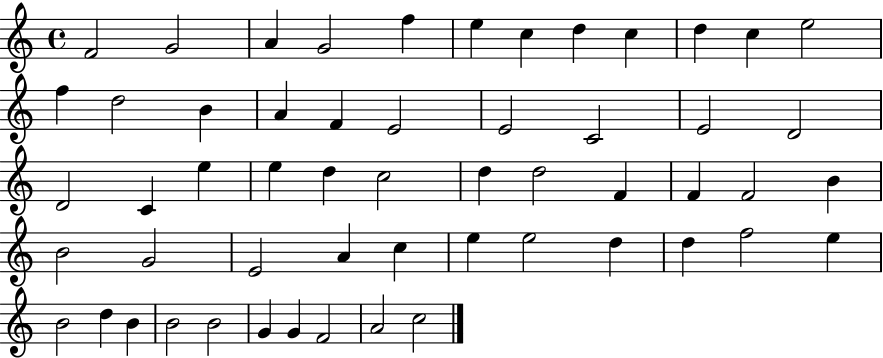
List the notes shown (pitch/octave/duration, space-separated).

F4/h G4/h A4/q G4/h F5/q E5/q C5/q D5/q C5/q D5/q C5/q E5/h F5/q D5/h B4/q A4/q F4/q E4/h E4/h C4/h E4/h D4/h D4/h C4/q E5/q E5/q D5/q C5/h D5/q D5/h F4/q F4/q F4/h B4/q B4/h G4/h E4/h A4/q C5/q E5/q E5/h D5/q D5/q F5/h E5/q B4/h D5/q B4/q B4/h B4/h G4/q G4/q F4/h A4/h C5/h